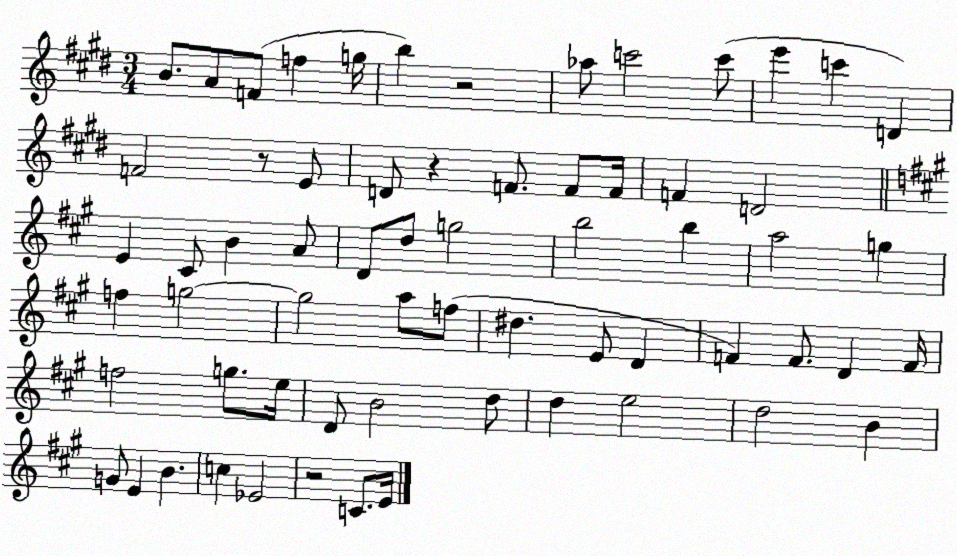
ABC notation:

X:1
T:
M:3/4
L:1/8
K:E
B3/2 A (=F =f2 =g/2 | b2) z4 | _a =c'4 (=c' | e'2 =c'2 =D2) |
=F4 z E | =D z2 =F3/2 =F =F/2 | =F2 =D4 ||
K:A
E2 C B2 A | D d =g4 | b4 b2 | a4 =g2 |
=f2 =g4- | =g4 a (=f | ^d3 E =D2 | =F2) =F3/2 D2 =F/2 |
=f4 =g3/2 e/2 | D B4 d | d2 e4 | d4 B2 |
=G E2 B3 | =c2 _E4 | z4 =C3/2 E/2 |]